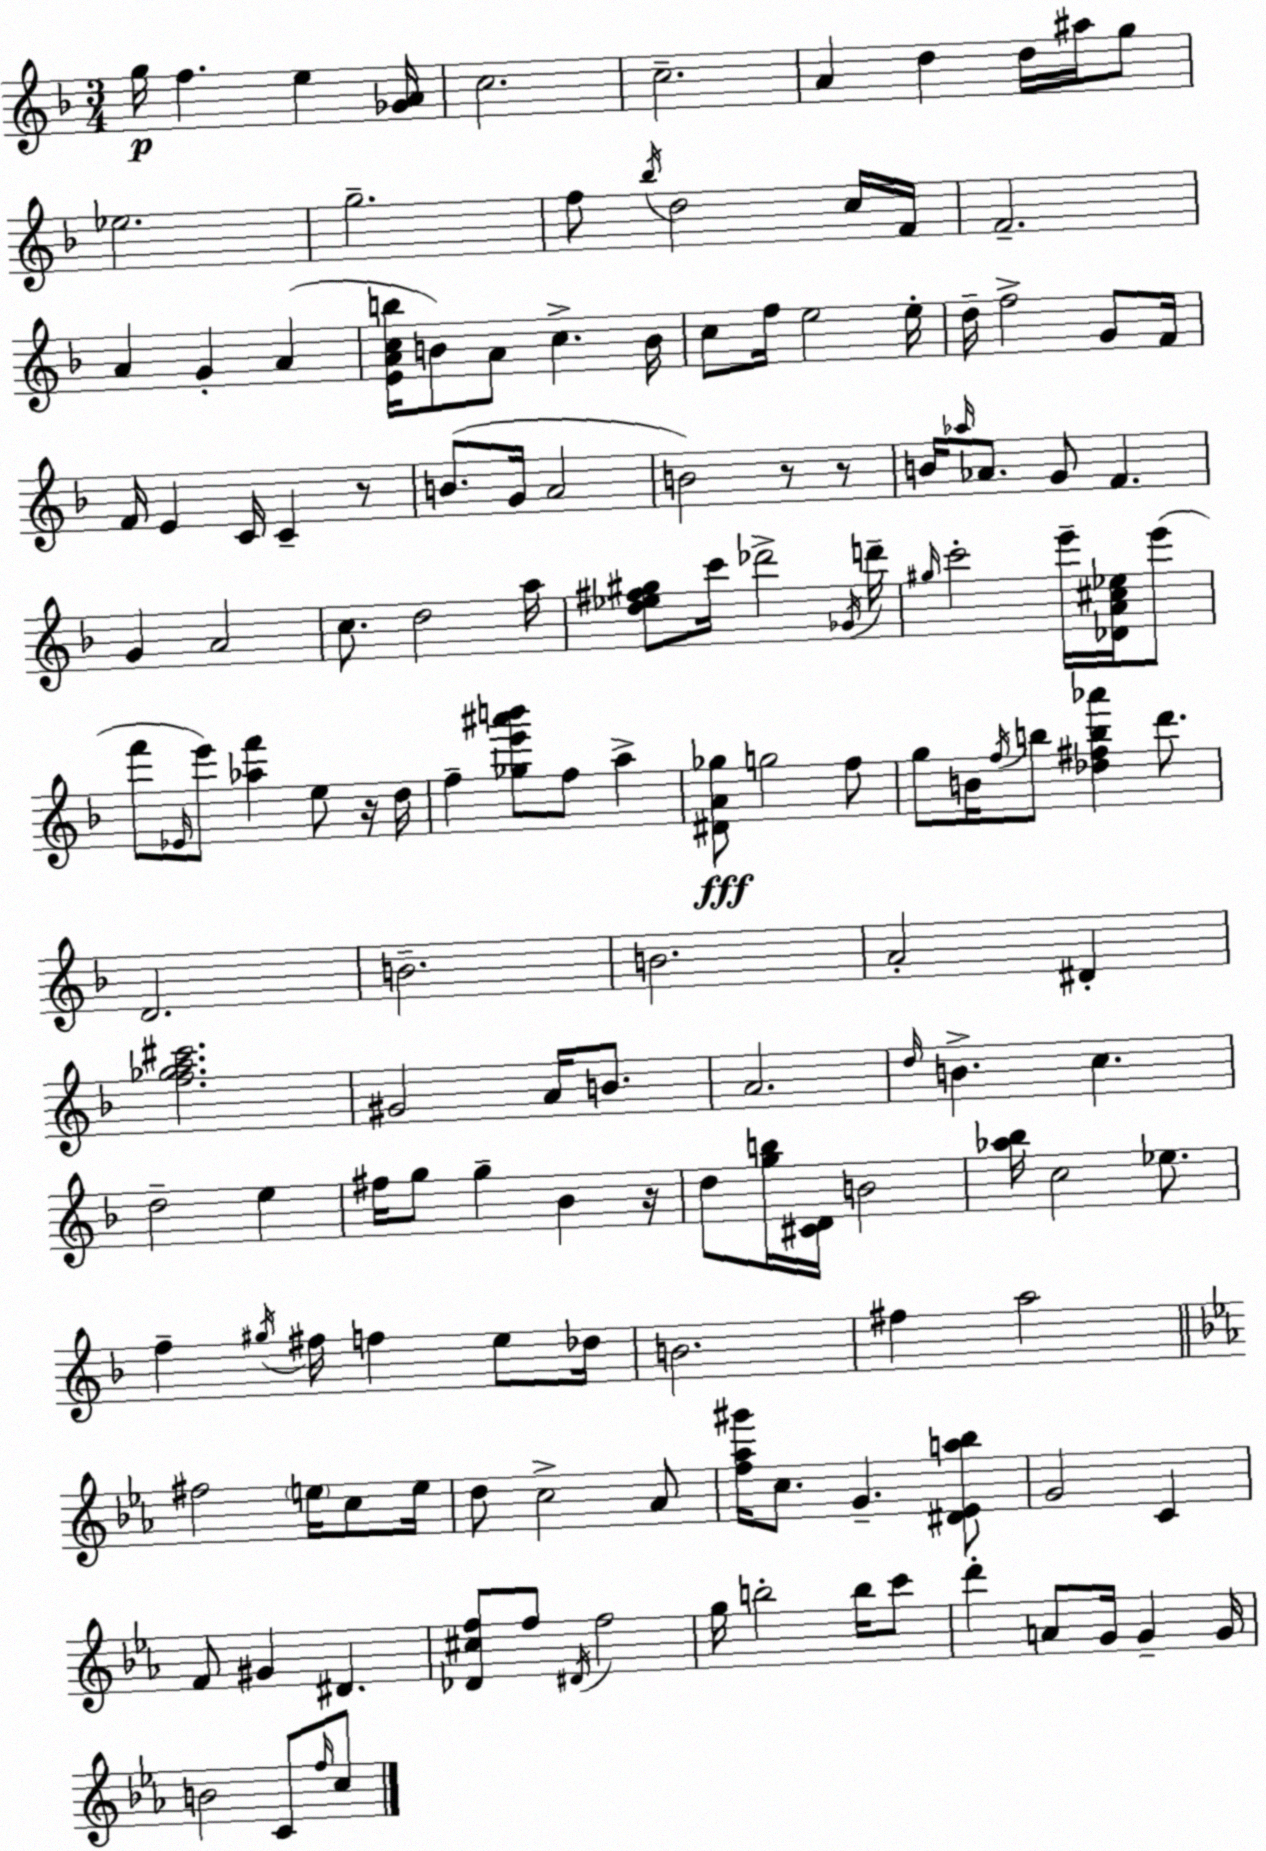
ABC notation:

X:1
T:
M:3/4
L:1/8
K:Dm
!p!g/2 f3 e2 [_GA]/2 | c6 | !tenuto!c6 | A2 d2 d/2 ^a/2 g |
_e6 | !tenuto!g6 | f {/b/2} d4 c/2 F/2 | !tenuto!F6 |
A2 .G2 (A2 | [EAc=b]/2 =B) A !accent!c3 =B/2 | c f/2 e4 .e/2 | !tenuto!d/2 !accent!f4 G F/2 |
F/2 E2 C/2 !tenuto!C2 z | (=B3/2 G/2 A4 | =B4) z z | =B/2 {_a/2} _A3/2 G F3 |
G2 A4 | c3/2 d4 a/2 | [d_e^f^g] c'/2 !accent!_d'4 {/_G/2} !tenuto!=d'/2 | {^g/2} .c'4 !tenuto!e'/2 [_DA^c_e]/2 (=e' |
f' {_E/2} =e') [_af']2 =e z/2 d/2 | !tenuto!f2 [_ge'^a'=b'] f !accent!=a2 | !fff![^DA_g] =g4 f | g =B/2 {/f/2} =b [_d^f=b_a']2 =d'3/2 |
D6 | !tenuto!=B6 | =B6 | .A4 .^D2 |
[f_ga^c']6 | ^G4 A/2 =B3/2 | A6 | {d/2} !accent!=B3 c3 |
!tenuto!d4 e2 | ^f/2 g !tenuto!g2 B2 z/2 | d [g=b]/2 [^CD]/2 =B4 | [_ab]/2 c4 _e3/2 |
!tenuto!f2 {/^g/2} ^f/2 =f2 e _d/2 | =B6 | ^f2 a4 ||
K:Eb
^f4 =e/2 c =e/2 | d !accent!c4 A | [fa^g']/2 c3/2 !tenuto!=G3 [^DE=ab] | G4 C2 |
F ^G2 ^D3 | [_D^cf] f {/^D/2} f4 | g/2 .=b4 =b/2 c' | .d'2 =A G/2 !tenuto!G2 G/2 |
=B4 C {f/2} c |]